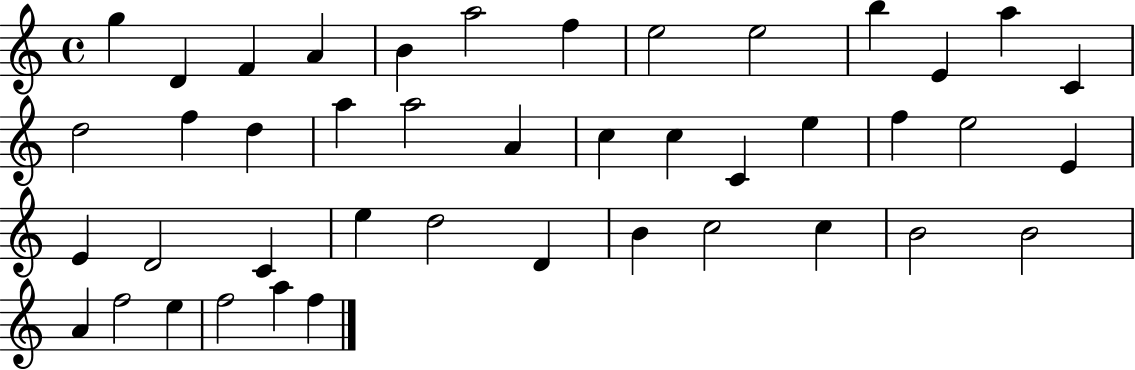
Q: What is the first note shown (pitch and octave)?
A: G5